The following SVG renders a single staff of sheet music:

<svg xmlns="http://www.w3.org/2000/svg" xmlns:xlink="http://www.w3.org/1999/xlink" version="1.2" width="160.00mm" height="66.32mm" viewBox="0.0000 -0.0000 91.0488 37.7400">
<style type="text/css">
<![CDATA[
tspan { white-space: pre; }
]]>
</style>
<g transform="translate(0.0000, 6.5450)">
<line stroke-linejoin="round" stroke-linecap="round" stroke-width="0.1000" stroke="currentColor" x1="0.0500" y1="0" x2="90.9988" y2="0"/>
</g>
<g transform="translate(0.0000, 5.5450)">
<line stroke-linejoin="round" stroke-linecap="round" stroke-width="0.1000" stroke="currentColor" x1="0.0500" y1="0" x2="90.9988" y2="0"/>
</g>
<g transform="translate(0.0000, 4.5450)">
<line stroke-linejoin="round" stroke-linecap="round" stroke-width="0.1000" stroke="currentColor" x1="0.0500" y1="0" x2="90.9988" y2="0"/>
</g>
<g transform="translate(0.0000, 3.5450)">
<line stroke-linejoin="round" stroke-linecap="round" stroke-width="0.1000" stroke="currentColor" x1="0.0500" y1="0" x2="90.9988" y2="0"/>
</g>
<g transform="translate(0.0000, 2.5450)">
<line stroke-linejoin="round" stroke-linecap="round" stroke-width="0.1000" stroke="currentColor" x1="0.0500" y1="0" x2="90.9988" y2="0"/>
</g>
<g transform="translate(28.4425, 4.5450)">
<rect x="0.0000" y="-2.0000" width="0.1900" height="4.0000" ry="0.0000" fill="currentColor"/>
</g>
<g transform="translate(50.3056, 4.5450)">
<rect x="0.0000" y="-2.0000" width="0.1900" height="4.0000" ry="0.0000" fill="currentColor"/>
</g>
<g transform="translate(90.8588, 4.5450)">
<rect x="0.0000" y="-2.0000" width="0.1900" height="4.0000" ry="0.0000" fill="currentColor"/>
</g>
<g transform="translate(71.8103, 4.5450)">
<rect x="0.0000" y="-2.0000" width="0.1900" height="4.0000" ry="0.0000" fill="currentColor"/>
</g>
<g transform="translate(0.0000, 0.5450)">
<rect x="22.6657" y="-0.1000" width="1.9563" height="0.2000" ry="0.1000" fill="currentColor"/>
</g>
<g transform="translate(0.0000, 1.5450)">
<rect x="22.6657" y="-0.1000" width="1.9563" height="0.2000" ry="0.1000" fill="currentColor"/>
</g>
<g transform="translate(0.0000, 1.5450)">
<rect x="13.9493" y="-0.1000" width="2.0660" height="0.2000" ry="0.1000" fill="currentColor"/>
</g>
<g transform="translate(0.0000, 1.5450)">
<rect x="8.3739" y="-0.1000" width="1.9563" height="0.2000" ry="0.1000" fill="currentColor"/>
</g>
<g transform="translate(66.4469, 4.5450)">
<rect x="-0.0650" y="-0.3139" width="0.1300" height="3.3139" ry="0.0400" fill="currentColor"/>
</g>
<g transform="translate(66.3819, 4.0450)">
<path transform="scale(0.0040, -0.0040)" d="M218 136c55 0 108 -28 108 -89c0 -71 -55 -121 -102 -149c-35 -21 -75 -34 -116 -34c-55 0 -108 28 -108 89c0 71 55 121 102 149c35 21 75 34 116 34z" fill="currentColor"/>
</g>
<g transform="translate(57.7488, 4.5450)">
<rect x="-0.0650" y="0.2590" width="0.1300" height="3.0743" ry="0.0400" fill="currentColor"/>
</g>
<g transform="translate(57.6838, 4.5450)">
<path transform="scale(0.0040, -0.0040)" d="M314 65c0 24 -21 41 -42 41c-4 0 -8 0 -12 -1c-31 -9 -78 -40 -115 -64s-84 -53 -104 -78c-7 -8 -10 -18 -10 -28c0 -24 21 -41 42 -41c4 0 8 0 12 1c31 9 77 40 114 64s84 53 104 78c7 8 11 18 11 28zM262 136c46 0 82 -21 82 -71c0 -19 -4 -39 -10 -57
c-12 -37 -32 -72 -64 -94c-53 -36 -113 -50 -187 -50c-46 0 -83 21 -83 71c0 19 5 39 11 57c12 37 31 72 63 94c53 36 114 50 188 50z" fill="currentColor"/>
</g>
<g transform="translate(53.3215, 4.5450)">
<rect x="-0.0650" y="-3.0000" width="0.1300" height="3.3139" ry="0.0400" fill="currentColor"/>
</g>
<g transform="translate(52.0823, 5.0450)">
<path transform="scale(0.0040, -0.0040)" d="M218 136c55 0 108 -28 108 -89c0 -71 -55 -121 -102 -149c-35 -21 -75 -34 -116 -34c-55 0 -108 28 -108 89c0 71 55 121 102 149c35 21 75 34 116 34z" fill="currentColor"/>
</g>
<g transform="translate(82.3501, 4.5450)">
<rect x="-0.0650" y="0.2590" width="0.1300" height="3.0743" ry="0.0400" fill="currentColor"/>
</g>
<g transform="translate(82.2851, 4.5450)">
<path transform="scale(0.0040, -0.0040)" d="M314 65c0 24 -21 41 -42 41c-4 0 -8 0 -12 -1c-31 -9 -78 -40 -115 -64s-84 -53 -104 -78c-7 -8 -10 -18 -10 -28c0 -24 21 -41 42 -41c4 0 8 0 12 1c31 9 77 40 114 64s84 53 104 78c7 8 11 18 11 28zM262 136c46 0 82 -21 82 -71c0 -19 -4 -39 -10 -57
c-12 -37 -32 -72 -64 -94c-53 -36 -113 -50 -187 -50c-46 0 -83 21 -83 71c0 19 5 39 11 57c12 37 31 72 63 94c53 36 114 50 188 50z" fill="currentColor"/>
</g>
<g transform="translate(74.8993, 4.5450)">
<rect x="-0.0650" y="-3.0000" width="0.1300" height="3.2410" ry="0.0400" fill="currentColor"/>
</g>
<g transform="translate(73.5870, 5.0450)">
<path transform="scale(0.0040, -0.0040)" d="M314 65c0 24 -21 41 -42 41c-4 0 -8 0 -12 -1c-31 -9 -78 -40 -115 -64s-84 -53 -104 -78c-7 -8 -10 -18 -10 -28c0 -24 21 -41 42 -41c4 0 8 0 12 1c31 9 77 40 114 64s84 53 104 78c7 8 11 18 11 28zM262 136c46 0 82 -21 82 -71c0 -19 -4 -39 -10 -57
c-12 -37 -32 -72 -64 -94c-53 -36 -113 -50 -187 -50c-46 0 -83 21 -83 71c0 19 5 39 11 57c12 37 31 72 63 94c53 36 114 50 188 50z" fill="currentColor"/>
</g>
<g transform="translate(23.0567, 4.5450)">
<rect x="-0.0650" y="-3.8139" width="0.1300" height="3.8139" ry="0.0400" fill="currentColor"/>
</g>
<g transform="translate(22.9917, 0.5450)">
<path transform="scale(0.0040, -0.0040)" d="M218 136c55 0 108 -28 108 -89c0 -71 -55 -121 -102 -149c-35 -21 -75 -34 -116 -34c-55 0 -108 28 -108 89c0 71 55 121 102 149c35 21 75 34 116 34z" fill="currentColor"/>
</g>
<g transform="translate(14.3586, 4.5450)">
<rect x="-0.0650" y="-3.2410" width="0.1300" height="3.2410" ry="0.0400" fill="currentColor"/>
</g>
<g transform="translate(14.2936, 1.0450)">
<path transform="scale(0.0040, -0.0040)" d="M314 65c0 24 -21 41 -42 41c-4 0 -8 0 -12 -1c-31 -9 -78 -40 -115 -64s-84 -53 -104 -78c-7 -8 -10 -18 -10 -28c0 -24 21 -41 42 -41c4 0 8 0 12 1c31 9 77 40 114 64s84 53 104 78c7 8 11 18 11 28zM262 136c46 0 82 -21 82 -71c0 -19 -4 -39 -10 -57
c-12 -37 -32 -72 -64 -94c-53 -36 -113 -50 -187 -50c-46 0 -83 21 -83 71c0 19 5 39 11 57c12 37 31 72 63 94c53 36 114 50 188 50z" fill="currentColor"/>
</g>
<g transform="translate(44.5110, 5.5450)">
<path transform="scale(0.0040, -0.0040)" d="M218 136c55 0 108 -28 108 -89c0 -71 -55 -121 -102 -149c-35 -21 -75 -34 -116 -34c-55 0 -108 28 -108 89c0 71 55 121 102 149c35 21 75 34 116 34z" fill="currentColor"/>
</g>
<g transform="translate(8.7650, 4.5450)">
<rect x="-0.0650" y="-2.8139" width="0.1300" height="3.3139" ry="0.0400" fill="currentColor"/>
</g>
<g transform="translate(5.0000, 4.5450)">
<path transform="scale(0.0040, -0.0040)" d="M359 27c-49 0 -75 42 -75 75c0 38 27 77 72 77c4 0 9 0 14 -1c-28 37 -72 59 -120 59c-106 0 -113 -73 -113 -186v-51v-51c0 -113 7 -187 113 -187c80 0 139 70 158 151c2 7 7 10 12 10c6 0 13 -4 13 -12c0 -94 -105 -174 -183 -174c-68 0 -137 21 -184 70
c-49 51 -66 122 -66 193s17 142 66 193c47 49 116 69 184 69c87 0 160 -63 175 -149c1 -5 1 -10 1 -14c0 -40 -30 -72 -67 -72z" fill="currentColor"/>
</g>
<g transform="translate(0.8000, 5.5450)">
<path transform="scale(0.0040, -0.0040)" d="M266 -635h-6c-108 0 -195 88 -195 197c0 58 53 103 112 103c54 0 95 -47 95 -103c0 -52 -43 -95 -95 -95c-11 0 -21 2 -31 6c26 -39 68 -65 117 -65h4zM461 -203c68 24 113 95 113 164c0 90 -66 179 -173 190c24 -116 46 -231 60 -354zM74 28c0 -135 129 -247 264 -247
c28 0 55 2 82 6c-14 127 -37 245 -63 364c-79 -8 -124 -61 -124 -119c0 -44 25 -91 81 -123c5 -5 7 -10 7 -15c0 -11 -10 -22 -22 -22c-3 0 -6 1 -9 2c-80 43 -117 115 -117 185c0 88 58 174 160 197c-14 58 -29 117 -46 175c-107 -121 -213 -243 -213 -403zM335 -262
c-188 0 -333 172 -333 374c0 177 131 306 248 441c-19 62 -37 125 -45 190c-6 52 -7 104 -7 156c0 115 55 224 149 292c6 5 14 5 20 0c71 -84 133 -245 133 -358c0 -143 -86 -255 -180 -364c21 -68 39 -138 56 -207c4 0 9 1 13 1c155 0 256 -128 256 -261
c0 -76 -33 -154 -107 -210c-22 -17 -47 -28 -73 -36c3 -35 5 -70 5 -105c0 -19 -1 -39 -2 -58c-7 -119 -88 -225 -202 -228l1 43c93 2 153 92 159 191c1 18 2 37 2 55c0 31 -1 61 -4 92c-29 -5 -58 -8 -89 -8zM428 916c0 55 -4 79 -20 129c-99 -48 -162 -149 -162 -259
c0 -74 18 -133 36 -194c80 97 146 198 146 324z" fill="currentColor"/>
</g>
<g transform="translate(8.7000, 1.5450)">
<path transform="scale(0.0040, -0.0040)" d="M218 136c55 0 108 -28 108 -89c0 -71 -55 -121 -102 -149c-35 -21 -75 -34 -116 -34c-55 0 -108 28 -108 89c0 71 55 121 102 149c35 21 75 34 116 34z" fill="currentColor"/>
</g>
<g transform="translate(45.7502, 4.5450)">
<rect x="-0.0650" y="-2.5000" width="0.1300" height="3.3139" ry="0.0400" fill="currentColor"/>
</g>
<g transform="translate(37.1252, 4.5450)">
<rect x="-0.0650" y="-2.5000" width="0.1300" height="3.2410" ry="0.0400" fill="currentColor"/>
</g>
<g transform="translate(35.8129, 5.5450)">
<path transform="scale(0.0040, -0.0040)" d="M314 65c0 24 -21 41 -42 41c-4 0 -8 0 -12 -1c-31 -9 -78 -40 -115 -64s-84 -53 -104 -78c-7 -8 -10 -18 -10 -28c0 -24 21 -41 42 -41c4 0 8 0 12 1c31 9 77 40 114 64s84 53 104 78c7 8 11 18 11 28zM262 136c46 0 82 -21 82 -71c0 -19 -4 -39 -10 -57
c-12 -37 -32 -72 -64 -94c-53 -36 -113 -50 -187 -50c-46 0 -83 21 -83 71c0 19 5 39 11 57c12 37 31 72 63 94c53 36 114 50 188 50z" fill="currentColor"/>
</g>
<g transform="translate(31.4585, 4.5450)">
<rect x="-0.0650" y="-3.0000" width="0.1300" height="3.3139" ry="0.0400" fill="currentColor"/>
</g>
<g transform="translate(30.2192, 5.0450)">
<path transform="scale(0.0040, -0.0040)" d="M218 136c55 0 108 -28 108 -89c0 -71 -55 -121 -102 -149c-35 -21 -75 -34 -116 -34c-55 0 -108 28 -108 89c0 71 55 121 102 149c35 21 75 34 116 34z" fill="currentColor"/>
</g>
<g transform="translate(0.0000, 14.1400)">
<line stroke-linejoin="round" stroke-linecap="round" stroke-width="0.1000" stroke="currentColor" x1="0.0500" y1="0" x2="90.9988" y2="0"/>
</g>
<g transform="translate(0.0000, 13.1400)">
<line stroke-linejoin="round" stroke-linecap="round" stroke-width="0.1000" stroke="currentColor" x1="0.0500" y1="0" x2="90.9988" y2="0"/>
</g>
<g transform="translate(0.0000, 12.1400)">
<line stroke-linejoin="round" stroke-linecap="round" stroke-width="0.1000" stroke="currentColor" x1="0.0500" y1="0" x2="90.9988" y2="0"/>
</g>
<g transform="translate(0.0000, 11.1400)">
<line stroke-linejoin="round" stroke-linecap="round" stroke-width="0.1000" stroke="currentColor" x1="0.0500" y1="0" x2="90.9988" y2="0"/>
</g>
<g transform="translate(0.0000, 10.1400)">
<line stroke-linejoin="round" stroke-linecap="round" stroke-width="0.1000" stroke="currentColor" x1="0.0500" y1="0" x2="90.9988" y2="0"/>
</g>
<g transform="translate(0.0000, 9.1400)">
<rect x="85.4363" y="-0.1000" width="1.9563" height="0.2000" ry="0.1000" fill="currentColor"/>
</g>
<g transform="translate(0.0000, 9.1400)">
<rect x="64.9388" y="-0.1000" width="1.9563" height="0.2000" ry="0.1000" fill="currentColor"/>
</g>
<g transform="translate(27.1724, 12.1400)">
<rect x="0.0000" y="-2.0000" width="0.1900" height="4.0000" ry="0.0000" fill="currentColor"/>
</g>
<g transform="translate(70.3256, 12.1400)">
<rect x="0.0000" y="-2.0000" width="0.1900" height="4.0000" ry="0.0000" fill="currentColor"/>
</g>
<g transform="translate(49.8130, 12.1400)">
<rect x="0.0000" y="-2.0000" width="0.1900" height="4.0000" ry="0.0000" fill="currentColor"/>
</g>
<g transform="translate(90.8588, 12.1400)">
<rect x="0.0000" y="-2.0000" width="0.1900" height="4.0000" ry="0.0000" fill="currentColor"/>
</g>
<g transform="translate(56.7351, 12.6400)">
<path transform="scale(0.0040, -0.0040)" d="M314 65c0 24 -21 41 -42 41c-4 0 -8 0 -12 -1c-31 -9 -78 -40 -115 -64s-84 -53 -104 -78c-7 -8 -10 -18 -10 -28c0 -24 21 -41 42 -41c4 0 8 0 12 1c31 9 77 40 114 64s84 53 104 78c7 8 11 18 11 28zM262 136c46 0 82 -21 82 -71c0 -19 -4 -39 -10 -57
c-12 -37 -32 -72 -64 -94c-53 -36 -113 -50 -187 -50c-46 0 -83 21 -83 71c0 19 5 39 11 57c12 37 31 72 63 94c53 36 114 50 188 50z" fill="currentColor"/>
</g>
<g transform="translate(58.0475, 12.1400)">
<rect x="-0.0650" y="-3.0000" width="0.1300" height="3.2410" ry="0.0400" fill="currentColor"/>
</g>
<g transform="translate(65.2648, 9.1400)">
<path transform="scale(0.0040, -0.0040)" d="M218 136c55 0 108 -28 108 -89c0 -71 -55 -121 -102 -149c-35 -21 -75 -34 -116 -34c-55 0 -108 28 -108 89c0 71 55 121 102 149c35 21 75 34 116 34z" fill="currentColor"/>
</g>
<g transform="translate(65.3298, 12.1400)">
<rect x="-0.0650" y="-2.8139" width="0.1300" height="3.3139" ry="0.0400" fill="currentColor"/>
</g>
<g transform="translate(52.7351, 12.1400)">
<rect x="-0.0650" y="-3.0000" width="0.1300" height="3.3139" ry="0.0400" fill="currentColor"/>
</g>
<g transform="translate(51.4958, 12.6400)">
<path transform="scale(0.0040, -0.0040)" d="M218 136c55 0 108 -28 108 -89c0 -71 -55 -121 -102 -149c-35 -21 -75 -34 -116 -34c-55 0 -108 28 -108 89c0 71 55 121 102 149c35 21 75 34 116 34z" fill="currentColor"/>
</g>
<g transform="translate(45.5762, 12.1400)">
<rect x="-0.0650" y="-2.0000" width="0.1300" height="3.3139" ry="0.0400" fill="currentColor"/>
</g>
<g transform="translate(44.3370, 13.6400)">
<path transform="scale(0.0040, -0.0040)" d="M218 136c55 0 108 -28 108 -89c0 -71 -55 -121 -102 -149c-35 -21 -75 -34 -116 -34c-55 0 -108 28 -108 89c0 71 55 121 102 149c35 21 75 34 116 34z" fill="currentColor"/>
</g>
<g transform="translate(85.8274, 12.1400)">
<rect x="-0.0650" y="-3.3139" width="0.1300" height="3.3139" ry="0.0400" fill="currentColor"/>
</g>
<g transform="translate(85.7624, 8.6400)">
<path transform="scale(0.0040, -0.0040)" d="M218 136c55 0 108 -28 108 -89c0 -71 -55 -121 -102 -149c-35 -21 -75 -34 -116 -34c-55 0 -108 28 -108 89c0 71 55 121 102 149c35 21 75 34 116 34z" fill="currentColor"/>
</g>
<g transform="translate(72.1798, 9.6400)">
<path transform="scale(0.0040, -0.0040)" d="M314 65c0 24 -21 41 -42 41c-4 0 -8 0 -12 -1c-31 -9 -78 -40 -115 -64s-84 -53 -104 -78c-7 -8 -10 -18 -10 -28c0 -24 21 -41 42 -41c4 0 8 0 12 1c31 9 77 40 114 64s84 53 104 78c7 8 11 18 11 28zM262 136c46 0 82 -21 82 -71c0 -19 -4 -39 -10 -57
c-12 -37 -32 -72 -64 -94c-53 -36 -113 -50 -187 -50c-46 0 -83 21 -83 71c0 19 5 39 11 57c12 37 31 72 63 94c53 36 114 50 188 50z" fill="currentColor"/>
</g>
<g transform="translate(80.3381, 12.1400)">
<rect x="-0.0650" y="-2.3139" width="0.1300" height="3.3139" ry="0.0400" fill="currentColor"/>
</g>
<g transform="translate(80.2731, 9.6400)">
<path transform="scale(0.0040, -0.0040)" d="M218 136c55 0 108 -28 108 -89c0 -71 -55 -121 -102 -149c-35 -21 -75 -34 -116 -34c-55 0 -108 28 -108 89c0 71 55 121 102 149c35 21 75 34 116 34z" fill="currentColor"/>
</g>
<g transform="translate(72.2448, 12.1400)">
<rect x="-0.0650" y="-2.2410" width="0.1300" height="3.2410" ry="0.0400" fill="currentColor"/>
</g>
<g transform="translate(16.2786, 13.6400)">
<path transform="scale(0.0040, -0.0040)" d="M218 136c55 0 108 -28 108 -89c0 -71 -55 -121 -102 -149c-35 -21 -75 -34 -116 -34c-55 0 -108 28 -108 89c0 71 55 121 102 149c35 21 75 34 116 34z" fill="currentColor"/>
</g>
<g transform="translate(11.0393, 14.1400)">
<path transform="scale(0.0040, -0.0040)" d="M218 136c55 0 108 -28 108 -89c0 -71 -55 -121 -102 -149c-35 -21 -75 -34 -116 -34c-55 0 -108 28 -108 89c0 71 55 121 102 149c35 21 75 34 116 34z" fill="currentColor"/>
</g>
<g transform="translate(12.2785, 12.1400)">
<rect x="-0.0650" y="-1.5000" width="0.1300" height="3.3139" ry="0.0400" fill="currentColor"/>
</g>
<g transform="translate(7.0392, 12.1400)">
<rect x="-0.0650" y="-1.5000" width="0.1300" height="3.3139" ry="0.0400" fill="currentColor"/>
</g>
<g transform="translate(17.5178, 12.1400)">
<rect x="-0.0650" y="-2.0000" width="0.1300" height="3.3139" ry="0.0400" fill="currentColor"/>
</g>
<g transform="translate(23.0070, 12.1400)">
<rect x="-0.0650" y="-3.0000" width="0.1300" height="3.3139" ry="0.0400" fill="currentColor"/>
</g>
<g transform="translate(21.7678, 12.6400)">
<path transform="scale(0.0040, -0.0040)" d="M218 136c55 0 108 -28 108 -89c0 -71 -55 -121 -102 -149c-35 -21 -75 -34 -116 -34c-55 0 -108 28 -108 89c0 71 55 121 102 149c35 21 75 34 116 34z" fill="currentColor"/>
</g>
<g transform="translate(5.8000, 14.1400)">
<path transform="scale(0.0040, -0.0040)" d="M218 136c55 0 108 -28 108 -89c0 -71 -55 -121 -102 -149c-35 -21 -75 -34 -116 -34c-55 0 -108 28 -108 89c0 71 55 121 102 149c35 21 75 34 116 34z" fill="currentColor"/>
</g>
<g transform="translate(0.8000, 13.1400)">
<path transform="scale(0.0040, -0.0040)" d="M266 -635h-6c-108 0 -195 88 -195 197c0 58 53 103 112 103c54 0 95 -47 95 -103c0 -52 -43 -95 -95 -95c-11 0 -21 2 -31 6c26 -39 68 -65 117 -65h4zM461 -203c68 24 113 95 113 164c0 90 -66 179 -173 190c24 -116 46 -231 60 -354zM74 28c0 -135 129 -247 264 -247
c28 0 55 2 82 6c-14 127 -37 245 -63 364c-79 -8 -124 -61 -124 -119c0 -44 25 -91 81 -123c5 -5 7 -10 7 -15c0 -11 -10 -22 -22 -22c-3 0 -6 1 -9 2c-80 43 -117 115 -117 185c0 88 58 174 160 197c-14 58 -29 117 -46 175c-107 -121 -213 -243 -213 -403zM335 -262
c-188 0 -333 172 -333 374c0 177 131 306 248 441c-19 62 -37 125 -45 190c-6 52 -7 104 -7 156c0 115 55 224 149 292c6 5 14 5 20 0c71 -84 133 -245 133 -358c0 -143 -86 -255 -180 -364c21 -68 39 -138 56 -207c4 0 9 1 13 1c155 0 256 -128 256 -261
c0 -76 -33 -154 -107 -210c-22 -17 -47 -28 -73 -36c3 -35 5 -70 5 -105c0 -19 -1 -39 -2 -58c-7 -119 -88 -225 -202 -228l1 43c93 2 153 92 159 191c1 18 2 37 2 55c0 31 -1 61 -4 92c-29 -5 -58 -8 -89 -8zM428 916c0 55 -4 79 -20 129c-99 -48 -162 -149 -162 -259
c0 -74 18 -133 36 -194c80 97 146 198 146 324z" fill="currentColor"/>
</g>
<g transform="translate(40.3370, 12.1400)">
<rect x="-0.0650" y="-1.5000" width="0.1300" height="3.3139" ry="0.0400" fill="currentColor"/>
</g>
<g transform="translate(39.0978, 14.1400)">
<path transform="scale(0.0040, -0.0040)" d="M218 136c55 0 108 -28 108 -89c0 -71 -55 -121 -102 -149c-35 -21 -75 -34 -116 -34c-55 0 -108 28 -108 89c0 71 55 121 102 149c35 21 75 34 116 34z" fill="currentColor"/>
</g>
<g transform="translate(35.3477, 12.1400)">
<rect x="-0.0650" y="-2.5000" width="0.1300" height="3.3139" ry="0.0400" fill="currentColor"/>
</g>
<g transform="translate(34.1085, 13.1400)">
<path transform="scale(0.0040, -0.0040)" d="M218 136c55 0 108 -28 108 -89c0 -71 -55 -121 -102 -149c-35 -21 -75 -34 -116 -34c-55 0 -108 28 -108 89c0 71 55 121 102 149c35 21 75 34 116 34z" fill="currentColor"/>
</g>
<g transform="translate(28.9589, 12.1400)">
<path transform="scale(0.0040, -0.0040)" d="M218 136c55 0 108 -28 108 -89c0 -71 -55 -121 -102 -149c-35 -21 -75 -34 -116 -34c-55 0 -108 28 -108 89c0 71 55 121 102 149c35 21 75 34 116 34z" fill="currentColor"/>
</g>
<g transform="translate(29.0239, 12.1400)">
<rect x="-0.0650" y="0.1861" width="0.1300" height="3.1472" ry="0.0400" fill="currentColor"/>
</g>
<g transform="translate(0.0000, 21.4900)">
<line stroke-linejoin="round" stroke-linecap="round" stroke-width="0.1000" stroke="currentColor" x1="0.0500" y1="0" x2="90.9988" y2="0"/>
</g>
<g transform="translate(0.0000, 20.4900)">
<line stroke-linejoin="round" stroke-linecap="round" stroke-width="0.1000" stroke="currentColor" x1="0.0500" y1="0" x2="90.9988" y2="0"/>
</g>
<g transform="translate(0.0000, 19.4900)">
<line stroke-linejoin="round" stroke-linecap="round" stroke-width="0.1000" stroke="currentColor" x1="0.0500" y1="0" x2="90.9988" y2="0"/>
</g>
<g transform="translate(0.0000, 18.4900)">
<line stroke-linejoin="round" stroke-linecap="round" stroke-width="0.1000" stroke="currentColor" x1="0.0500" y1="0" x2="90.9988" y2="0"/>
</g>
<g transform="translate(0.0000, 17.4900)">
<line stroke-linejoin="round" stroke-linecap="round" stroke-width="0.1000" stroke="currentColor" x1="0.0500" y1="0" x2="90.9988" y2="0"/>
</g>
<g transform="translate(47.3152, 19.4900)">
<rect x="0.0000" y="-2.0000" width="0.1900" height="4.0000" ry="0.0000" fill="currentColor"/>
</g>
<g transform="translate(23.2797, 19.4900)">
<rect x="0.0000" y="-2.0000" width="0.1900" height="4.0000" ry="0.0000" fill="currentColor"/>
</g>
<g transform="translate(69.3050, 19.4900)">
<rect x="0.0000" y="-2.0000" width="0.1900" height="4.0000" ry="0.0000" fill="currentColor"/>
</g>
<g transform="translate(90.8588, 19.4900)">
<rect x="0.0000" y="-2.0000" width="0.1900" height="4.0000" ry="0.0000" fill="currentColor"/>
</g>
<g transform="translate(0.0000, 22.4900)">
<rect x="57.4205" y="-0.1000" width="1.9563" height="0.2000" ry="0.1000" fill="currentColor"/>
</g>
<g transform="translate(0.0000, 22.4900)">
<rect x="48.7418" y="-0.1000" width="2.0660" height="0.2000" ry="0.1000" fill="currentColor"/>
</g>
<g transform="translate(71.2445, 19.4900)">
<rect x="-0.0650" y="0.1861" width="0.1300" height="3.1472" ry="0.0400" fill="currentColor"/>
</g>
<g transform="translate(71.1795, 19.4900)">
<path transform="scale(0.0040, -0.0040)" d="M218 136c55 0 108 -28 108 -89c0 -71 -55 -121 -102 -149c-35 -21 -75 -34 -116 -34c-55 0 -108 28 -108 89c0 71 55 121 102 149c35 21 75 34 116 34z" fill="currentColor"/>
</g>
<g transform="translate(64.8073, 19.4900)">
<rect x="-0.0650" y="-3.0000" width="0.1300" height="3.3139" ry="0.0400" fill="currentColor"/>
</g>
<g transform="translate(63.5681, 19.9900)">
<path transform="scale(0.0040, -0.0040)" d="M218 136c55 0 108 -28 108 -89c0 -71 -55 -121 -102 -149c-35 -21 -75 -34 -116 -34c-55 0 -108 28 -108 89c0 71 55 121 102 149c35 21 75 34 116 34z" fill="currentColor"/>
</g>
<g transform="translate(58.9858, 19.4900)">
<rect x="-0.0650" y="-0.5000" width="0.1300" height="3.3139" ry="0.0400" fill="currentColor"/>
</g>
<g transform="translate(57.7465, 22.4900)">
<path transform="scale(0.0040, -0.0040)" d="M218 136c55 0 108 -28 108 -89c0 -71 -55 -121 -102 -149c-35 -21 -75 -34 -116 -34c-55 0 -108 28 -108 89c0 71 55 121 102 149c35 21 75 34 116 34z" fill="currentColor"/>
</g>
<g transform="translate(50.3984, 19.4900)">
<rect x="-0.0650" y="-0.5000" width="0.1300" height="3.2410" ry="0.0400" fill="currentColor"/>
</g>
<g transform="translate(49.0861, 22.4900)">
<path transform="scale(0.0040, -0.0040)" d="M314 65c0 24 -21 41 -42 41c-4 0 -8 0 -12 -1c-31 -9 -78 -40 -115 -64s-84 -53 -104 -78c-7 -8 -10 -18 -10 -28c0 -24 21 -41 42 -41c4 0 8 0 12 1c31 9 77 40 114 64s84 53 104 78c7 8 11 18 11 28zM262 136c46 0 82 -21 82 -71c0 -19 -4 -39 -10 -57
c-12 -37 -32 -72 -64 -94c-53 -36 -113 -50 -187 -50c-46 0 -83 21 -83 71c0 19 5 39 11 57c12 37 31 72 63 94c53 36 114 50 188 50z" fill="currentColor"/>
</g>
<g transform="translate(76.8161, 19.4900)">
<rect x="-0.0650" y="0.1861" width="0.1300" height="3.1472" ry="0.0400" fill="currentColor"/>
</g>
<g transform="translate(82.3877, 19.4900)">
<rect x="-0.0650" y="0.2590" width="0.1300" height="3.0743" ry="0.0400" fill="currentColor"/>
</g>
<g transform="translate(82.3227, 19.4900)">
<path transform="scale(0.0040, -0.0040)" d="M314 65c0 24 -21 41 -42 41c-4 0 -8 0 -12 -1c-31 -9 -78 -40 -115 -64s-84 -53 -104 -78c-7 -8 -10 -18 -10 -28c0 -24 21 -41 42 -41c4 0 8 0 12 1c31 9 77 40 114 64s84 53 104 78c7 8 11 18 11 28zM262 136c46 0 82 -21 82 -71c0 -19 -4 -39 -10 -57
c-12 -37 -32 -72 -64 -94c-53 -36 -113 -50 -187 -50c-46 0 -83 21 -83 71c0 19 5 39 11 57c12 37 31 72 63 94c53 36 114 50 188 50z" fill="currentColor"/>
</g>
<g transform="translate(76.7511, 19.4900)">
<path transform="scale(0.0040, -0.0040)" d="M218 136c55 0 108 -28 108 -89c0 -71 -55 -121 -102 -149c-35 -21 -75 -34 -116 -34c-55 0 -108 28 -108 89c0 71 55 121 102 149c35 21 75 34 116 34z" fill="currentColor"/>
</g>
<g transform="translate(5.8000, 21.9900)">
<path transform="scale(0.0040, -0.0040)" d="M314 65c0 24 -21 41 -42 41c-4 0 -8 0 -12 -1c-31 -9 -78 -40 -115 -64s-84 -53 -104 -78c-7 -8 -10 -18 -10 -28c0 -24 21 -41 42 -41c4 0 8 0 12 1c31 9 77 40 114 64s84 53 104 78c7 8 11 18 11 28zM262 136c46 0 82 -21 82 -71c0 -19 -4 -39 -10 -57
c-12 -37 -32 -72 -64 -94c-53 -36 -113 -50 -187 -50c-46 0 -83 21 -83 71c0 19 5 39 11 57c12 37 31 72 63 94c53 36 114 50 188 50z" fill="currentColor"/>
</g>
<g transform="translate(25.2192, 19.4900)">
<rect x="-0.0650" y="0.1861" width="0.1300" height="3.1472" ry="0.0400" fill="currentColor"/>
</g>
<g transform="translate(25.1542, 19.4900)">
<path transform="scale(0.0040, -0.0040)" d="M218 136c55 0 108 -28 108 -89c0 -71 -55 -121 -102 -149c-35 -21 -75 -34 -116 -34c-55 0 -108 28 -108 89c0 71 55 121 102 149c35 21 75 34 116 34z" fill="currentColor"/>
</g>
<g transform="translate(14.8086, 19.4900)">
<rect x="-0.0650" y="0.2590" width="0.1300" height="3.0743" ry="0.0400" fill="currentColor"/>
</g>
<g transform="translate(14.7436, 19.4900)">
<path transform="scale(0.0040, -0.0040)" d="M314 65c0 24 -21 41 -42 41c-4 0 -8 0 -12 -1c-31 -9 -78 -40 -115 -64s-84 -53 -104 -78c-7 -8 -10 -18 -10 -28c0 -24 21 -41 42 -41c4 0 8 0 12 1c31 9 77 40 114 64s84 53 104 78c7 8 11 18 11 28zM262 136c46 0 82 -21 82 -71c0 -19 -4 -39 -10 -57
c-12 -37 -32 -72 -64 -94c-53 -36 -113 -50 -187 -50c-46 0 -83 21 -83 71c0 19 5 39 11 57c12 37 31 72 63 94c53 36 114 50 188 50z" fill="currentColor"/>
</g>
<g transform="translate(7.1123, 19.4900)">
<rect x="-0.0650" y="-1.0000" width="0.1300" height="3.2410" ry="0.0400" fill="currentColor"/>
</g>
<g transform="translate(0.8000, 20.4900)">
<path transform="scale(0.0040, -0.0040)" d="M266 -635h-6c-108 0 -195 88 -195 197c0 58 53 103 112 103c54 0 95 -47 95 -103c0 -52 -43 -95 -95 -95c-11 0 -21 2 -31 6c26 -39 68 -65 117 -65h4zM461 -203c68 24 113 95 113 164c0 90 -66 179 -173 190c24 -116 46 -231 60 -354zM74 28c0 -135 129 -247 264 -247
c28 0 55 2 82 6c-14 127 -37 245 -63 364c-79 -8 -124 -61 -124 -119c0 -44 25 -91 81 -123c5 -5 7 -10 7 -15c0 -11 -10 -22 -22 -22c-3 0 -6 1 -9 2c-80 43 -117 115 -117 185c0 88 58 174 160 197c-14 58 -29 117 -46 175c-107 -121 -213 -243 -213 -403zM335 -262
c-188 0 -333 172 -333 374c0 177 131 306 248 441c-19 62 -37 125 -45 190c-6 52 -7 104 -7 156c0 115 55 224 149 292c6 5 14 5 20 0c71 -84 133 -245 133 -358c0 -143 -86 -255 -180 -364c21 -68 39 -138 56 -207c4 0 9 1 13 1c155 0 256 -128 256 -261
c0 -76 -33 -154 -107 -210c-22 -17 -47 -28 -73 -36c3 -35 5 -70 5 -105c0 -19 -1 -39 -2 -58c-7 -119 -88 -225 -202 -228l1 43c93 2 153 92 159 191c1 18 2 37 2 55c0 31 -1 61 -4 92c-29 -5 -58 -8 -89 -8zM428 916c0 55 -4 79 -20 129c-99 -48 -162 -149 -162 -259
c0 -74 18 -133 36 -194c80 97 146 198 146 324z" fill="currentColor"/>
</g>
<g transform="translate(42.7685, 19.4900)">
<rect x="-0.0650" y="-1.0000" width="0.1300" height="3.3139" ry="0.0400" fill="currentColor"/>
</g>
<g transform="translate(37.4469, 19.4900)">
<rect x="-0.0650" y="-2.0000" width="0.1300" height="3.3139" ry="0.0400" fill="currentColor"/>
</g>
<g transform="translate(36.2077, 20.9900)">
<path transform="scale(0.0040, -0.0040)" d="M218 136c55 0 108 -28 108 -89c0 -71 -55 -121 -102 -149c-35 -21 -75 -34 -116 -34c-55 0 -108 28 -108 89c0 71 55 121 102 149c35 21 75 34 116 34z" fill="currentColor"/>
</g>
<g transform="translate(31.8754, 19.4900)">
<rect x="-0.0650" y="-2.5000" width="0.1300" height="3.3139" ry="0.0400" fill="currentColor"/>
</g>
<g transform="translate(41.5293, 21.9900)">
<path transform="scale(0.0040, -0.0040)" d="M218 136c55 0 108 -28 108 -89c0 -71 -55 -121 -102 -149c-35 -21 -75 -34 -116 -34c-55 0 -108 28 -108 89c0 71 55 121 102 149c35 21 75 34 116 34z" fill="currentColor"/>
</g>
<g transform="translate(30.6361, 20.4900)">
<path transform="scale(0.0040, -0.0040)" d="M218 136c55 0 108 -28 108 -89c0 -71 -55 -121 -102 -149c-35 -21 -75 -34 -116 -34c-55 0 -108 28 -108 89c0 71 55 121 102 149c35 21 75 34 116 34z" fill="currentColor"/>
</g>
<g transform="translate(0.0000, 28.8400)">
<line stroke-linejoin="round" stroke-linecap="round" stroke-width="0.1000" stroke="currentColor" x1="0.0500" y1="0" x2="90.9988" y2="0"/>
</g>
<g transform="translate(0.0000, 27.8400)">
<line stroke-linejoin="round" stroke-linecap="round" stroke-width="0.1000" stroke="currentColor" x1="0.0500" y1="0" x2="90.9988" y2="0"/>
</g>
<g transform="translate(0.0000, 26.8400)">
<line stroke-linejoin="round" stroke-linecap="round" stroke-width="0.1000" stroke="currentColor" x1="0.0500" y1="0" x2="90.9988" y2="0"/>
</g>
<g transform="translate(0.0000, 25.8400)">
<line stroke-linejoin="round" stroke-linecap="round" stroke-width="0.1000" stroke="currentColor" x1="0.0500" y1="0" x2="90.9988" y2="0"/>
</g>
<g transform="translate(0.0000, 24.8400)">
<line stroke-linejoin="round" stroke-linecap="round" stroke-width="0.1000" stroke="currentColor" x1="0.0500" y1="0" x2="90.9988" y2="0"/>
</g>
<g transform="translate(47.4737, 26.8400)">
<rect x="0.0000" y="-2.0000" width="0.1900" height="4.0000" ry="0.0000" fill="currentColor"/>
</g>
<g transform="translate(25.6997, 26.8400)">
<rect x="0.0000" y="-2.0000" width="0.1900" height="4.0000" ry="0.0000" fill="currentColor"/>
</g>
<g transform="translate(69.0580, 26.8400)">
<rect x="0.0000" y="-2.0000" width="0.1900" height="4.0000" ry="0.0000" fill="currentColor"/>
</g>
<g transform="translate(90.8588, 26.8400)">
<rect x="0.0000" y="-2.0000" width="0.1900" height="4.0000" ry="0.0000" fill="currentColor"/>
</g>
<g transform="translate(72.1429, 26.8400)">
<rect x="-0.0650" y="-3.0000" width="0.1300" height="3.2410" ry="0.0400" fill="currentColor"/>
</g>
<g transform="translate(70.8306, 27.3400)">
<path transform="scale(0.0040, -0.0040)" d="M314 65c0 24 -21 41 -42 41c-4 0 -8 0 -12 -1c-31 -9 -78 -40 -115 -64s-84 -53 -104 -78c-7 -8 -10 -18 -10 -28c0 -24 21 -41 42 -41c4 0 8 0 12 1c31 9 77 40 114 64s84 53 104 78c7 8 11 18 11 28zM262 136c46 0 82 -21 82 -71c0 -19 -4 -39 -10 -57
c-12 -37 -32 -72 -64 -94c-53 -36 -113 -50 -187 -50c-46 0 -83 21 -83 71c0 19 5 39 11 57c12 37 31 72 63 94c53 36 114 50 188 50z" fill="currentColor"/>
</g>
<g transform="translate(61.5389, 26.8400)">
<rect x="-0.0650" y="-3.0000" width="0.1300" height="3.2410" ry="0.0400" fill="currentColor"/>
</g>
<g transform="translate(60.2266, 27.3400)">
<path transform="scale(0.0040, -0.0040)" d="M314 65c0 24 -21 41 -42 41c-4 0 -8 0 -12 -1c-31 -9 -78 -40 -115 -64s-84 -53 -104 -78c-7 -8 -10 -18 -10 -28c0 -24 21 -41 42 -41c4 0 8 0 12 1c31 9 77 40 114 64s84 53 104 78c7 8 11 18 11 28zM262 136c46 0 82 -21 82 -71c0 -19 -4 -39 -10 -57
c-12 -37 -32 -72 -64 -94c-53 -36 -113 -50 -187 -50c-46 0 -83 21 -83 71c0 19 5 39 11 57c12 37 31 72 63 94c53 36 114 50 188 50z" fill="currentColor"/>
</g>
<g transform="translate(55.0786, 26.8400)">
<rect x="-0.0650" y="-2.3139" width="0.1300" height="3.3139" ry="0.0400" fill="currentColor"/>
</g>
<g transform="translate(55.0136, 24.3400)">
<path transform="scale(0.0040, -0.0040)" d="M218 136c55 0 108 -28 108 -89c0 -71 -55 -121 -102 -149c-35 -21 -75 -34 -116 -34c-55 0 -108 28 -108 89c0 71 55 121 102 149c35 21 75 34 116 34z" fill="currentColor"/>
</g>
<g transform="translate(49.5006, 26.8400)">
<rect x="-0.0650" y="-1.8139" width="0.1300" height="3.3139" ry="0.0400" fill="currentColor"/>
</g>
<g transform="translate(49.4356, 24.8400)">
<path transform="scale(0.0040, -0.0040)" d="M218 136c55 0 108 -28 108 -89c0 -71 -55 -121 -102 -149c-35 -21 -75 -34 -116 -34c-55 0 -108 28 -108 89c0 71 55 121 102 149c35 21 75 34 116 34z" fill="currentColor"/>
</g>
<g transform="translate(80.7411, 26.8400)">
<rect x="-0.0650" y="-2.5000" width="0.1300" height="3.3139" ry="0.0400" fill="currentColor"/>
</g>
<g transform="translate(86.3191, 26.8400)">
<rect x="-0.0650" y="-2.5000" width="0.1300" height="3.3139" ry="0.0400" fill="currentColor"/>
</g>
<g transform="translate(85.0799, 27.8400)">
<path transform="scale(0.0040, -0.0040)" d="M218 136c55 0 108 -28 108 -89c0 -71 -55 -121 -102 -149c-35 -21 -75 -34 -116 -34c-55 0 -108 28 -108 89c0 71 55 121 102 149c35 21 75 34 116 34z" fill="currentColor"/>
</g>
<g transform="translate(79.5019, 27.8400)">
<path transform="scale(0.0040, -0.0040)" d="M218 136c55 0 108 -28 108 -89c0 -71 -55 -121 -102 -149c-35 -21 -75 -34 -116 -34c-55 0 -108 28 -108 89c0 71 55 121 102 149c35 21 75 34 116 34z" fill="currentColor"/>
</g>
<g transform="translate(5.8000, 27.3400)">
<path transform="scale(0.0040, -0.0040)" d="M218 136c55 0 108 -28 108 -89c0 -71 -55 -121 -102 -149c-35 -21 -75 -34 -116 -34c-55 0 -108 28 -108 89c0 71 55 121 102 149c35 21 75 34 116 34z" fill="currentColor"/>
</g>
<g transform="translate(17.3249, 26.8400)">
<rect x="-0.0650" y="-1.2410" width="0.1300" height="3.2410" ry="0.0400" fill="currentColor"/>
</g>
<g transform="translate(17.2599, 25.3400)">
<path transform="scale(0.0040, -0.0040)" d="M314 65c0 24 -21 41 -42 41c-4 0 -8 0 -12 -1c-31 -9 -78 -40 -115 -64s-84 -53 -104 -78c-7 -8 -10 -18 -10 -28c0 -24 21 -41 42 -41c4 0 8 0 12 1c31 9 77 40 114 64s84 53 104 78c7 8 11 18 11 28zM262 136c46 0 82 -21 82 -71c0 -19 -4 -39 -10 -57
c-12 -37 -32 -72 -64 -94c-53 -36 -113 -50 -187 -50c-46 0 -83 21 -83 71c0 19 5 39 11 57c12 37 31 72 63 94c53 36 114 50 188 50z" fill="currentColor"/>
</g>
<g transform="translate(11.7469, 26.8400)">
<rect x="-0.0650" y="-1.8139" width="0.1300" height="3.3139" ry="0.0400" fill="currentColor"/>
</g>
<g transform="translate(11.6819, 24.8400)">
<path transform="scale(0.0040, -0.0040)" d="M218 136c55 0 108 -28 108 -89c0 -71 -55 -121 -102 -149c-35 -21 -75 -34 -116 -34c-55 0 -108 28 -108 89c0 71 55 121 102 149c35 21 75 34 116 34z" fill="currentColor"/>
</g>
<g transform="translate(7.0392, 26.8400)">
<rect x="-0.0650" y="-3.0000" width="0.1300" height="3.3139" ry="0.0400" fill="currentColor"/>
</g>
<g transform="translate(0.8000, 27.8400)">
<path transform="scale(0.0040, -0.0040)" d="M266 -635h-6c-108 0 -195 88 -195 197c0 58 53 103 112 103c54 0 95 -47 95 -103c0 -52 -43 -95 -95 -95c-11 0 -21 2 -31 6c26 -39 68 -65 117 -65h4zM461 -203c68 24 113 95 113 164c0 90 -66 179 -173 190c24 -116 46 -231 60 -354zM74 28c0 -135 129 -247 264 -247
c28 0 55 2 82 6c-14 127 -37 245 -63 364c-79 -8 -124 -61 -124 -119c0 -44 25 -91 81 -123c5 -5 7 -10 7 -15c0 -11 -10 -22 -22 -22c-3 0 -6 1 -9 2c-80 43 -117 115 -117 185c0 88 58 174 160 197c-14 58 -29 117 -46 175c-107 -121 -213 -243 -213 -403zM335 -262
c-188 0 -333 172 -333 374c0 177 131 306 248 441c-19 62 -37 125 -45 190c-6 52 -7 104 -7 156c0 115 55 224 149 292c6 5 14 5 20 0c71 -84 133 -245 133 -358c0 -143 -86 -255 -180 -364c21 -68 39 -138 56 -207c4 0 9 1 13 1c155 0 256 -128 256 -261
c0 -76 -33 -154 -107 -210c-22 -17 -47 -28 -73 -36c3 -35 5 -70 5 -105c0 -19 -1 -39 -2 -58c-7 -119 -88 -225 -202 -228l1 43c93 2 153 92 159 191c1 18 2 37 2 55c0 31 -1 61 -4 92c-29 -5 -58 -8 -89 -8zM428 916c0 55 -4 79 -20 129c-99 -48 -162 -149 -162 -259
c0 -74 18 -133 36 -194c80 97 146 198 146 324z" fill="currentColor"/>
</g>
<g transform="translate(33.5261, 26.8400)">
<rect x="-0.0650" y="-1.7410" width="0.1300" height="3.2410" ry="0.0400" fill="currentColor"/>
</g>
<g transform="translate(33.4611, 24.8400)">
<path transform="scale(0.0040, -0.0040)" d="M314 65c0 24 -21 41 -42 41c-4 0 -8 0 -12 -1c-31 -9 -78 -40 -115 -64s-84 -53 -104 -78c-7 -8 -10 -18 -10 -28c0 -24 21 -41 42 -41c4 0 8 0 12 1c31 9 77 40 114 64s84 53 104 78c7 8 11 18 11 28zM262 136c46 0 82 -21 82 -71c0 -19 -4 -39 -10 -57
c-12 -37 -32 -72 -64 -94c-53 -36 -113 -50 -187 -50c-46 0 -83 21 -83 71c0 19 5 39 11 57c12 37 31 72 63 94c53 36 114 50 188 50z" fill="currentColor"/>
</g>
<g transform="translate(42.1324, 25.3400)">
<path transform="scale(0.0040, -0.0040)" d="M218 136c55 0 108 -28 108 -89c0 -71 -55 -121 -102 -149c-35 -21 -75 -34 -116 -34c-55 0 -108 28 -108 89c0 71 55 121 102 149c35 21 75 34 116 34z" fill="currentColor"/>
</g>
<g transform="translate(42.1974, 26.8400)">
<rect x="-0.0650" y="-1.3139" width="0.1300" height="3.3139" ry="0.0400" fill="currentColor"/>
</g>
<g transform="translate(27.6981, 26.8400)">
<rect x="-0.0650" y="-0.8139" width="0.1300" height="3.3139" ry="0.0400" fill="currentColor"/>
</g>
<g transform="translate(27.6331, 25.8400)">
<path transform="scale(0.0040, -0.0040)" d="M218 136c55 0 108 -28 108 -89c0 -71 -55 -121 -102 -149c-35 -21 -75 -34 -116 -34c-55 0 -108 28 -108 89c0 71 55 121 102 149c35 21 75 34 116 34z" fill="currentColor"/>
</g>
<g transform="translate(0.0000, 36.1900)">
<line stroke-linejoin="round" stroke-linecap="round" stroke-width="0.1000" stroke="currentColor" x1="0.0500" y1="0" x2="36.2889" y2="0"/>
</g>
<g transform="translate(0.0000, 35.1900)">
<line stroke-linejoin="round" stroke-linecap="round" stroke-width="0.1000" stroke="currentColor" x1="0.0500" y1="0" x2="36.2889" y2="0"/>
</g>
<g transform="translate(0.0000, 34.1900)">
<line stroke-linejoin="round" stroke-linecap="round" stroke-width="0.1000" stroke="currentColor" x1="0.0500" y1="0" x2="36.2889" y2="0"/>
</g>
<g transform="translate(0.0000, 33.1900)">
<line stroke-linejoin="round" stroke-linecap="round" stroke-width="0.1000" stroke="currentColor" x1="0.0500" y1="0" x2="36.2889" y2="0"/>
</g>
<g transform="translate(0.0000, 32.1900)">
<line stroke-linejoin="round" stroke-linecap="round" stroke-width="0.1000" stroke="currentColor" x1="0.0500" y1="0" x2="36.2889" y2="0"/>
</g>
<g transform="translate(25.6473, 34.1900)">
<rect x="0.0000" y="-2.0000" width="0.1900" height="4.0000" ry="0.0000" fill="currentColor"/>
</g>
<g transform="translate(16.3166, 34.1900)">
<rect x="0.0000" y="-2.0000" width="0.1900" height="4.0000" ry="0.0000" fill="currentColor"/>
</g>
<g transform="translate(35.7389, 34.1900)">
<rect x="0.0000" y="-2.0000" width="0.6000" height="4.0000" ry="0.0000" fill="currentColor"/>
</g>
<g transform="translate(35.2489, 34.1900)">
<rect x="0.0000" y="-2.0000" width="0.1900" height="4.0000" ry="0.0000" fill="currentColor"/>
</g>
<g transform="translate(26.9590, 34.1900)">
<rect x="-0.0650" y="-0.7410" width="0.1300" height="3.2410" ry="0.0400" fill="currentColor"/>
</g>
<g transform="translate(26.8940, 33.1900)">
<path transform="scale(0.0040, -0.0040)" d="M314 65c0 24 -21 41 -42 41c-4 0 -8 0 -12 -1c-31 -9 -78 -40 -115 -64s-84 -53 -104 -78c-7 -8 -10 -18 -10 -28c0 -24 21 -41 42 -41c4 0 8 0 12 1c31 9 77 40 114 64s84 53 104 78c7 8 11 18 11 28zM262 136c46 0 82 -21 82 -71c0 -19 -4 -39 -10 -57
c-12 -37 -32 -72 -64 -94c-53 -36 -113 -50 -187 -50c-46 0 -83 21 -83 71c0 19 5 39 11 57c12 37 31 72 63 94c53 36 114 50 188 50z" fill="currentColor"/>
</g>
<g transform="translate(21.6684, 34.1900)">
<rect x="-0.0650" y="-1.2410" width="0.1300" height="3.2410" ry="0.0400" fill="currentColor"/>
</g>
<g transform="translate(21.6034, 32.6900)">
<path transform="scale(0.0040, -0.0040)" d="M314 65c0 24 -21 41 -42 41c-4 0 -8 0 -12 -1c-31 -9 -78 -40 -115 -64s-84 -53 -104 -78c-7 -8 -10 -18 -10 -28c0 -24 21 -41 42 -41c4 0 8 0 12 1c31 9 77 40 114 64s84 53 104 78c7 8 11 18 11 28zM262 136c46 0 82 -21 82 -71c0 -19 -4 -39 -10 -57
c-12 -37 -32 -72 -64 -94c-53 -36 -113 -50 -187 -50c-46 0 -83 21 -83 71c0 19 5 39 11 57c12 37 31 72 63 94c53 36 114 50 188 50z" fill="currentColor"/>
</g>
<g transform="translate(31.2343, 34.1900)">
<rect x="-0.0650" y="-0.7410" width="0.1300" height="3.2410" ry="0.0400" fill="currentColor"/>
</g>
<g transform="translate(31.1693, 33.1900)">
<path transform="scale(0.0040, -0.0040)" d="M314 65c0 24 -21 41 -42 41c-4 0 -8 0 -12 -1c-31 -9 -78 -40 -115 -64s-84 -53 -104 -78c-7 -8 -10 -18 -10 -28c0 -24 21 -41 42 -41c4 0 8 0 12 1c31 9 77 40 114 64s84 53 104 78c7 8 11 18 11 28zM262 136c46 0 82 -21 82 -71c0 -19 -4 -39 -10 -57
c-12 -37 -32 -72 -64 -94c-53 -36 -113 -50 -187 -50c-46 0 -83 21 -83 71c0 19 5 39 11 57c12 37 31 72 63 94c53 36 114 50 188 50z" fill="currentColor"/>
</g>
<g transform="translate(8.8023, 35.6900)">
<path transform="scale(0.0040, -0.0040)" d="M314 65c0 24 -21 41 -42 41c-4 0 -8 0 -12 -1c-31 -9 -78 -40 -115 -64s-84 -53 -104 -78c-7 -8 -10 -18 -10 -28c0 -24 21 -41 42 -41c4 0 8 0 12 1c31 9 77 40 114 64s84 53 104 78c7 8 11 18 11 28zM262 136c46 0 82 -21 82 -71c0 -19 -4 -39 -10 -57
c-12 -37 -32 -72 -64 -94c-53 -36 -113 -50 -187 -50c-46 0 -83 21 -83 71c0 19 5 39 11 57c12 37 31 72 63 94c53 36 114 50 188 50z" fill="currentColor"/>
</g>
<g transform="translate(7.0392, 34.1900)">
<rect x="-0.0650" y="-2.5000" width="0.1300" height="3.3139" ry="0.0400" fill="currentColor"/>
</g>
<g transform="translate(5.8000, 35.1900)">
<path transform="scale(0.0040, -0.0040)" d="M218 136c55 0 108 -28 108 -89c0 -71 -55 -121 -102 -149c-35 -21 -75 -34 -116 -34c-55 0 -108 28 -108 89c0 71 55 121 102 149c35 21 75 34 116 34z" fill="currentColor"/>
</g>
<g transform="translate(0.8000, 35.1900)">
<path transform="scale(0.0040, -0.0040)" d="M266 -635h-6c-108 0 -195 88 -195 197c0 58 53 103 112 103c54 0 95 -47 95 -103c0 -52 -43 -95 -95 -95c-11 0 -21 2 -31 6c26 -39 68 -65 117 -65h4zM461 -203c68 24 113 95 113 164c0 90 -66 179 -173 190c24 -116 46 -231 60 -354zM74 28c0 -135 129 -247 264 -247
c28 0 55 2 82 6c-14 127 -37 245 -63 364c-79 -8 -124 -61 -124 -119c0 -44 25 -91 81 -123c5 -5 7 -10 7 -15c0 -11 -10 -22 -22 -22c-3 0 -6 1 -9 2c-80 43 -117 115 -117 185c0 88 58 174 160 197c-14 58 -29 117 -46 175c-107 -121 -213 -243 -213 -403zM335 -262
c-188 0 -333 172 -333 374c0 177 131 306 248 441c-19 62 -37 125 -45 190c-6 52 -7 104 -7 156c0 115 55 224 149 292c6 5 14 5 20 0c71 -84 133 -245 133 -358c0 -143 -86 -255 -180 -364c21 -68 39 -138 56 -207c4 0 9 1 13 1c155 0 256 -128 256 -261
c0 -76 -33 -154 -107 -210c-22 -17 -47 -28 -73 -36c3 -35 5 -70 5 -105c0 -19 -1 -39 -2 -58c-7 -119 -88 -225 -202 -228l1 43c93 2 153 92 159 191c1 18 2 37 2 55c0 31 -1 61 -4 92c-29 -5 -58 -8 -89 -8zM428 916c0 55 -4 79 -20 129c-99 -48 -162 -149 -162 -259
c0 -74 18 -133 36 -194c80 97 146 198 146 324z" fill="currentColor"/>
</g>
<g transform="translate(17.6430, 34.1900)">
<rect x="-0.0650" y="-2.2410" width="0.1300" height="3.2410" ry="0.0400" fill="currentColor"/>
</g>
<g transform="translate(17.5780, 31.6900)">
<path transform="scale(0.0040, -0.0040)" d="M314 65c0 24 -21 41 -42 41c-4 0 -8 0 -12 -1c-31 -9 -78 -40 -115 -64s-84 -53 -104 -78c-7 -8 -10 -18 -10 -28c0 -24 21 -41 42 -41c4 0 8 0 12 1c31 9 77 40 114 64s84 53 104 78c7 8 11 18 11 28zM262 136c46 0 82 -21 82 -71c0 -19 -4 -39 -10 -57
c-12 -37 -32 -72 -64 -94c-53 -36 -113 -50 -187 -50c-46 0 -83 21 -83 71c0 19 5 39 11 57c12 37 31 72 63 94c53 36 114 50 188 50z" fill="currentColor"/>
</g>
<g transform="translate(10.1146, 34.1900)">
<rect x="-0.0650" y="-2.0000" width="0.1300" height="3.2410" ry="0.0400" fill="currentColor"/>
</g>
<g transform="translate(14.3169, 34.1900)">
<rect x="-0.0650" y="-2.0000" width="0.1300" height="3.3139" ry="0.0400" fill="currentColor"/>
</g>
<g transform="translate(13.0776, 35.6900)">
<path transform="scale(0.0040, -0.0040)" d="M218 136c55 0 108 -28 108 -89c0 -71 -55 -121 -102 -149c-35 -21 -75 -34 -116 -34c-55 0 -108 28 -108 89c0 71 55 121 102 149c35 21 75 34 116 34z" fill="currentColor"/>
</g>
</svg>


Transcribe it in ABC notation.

X:1
T:
M:C
L:1/8
K:C
a2 b4 c'2 | A2 G4 G2 | A2 B4 c2 | A4 B4 |
E2 E2 F2 A2 | B2 G2 E2 F2 | A2 A4 a2 | g4 g2 b2 |
D4 B4 | B2 G2 F2 D2 | C4 C2 A2 | B2 B2 B4 |
A2 f2 e4 | d2 f4 e2 | f2 g2 A4 | A4 G2 G2 |
G2 F4 F2 | g4 e4 | d4 d4 |]